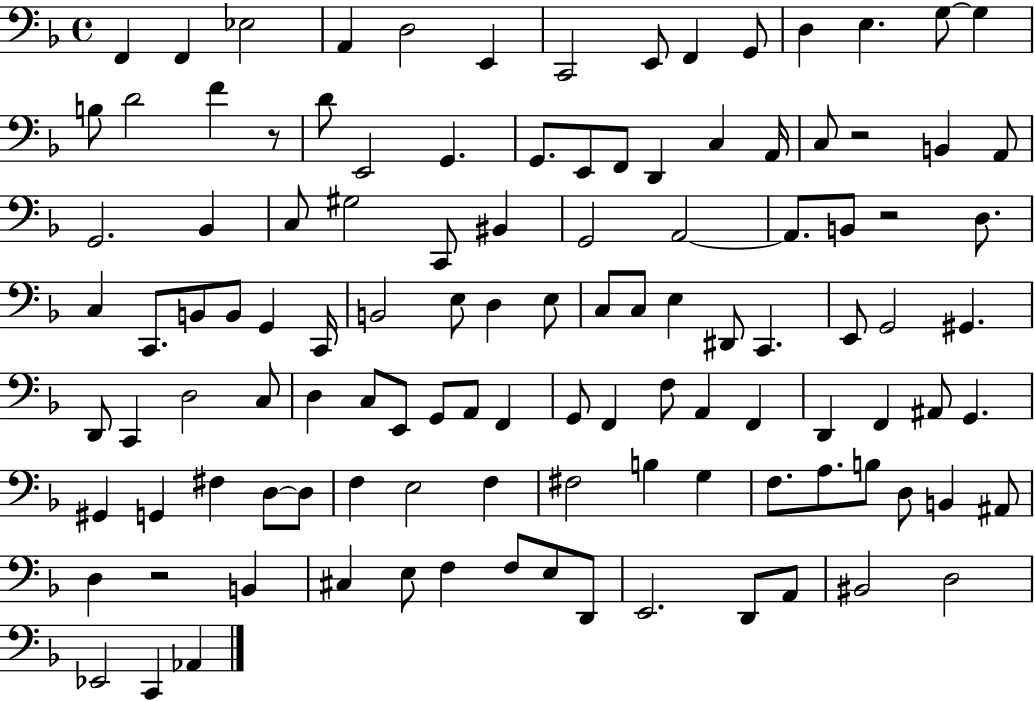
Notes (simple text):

F2/q F2/q Eb3/h A2/q D3/h E2/q C2/h E2/e F2/q G2/e D3/q E3/q. G3/e G3/q B3/e D4/h F4/q R/e D4/e E2/h G2/q. G2/e. E2/e F2/e D2/q C3/q A2/s C3/e R/h B2/q A2/e G2/h. Bb2/q C3/e G#3/h C2/e B#2/q G2/h A2/h A2/e. B2/e R/h D3/e. C3/q C2/e. B2/e B2/e G2/q C2/s B2/h E3/e D3/q E3/e C3/e C3/e E3/q D#2/e C2/q. E2/e G2/h G#2/q. D2/e C2/q D3/h C3/e D3/q C3/e E2/e G2/e A2/e F2/q G2/e F2/q F3/e A2/q F2/q D2/q F2/q A#2/e G2/q. G#2/q G2/q F#3/q D3/e D3/e F3/q E3/h F3/q F#3/h B3/q G3/q F3/e. A3/e. B3/e D3/e B2/q A#2/e D3/q R/h B2/q C#3/q E3/e F3/q F3/e E3/e D2/e E2/h. D2/e A2/e B#2/h D3/h Eb2/h C2/q Ab2/q